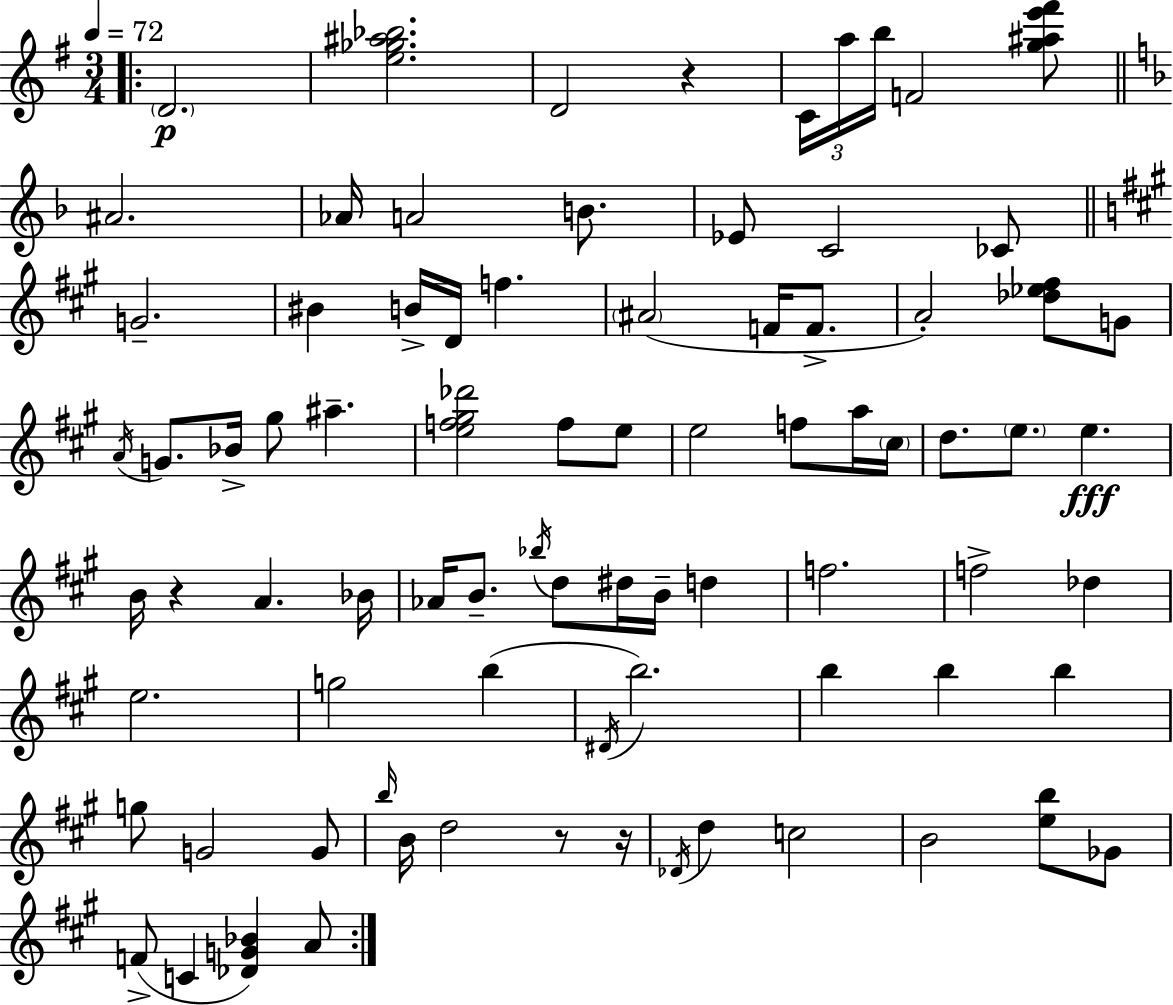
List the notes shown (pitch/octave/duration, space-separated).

D4/h. [E5,Gb5,A#5,Bb5]/h. D4/h R/q 3(C4/s A5/s B5/s) F4/h [G5,A#5,E6,F#6]/e A#4/h. Ab4/s A4/h B4/e. Eb4/e C4/h Cb4/e G4/h. B#4/q B4/s D4/s F5/q. A#4/h F4/s F4/e. A4/h [Db5,Eb5,F#5]/e G4/e {A4/s} G4/e. Bb4/s G#5/e A#5/q. [E5,F5,G#5,Db6]/h F5/e E5/e E5/h F5/e A5/s C#5/s D5/e. E5/e. E5/q. B4/s R/q A4/q. Bb4/s Ab4/s B4/e. {Bb5/s} D5/e D#5/s B4/s D5/q F5/h. F5/h Db5/q E5/h. G5/h B5/q {D#4/s} B5/h. B5/q B5/q B5/q G5/e G4/h G4/e {B5/s} B4/s D5/h R/e R/s {Db4/s} D5/q C5/h B4/h [E5,B5]/e Gb4/e F4/e C4/q [Db4,G4,Bb4]/q A4/e